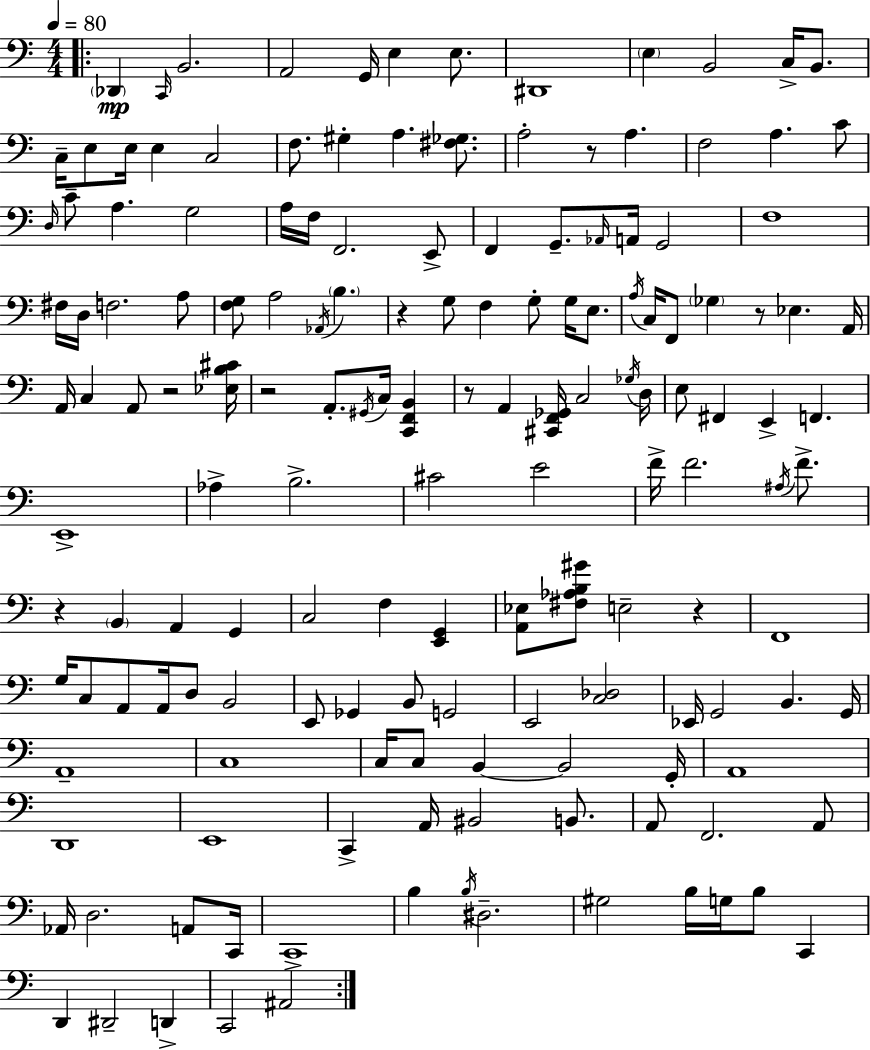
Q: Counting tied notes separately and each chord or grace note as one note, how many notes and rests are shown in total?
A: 154